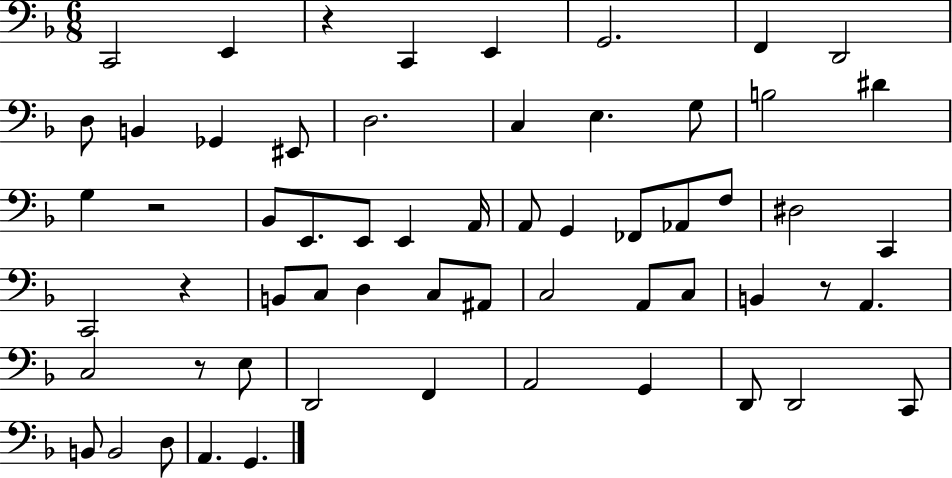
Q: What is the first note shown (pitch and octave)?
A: C2